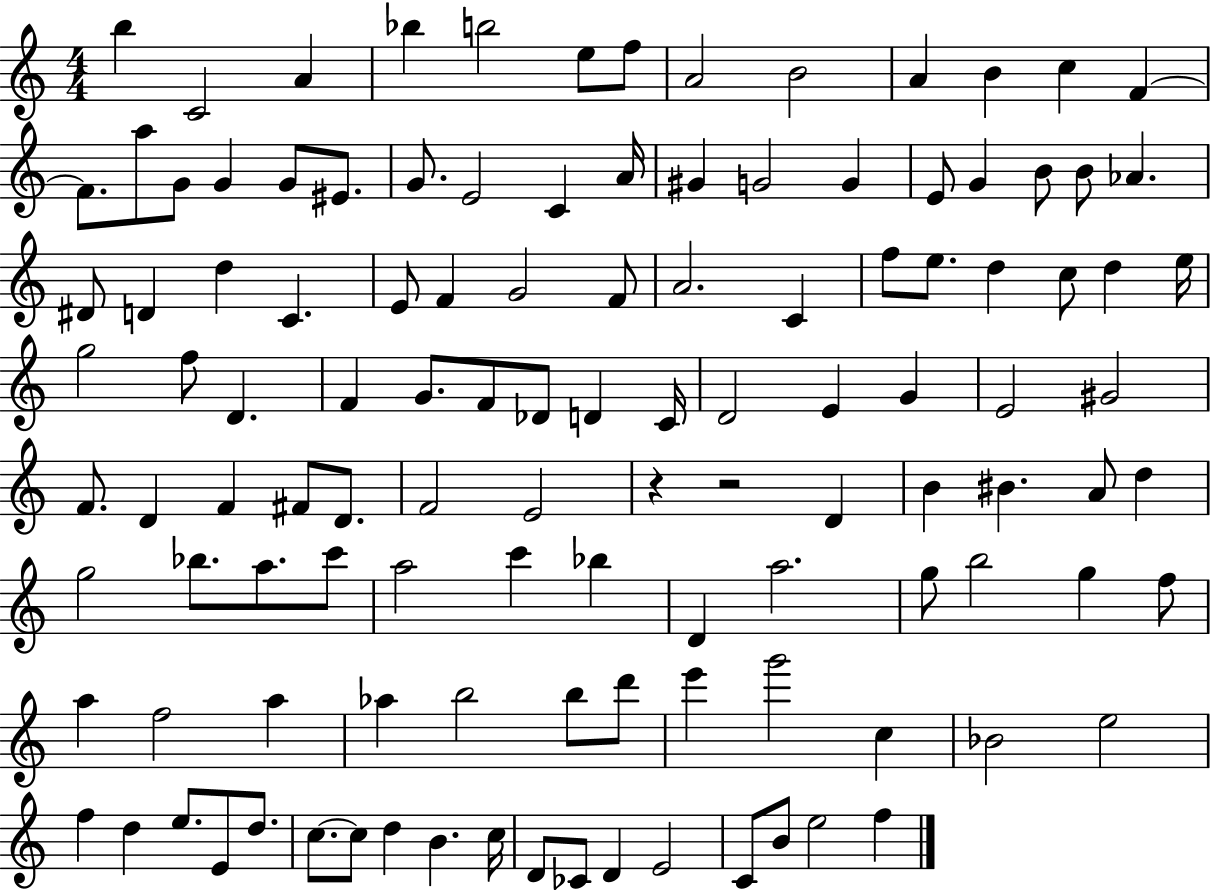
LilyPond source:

{
  \clef treble
  \numericTimeSignature
  \time 4/4
  \key c \major
  b''4 c'2 a'4 | bes''4 b''2 e''8 f''8 | a'2 b'2 | a'4 b'4 c''4 f'4~ | \break f'8. a''8 g'8 g'4 g'8 eis'8. | g'8. e'2 c'4 a'16 | gis'4 g'2 g'4 | e'8 g'4 b'8 b'8 aes'4. | \break dis'8 d'4 d''4 c'4. | e'8 f'4 g'2 f'8 | a'2. c'4 | f''8 e''8. d''4 c''8 d''4 e''16 | \break g''2 f''8 d'4. | f'4 g'8. f'8 des'8 d'4 c'16 | d'2 e'4 g'4 | e'2 gis'2 | \break f'8. d'4 f'4 fis'8 d'8. | f'2 e'2 | r4 r2 d'4 | b'4 bis'4. a'8 d''4 | \break g''2 bes''8. a''8. c'''8 | a''2 c'''4 bes''4 | d'4 a''2. | g''8 b''2 g''4 f''8 | \break a''4 f''2 a''4 | aes''4 b''2 b''8 d'''8 | e'''4 g'''2 c''4 | bes'2 e''2 | \break f''4 d''4 e''8. e'8 d''8. | c''8.~ c''8 d''4 b'4. c''16 | d'8 ces'8 d'4 e'2 | c'8 b'8 e''2 f''4 | \break \bar "|."
}